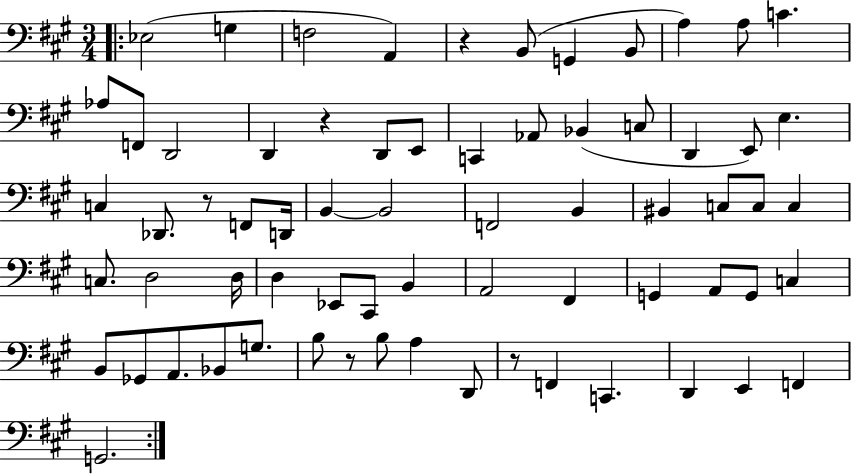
X:1
T:
M:3/4
L:1/8
K:A clef=bass
|: (_E,4 =G,2 | =F,4 A,,2) | z2 (B,, =G,,2 B,, | A,2) A, =C3 |
_A, =F,, D,,4 | D,,2 z2 D,, E,, | =C,,2 _A,, (_B,,2 =C, | D,,2 E,,) E,3 |
=C,2 _D,,3/2 z =F,, =D,,/2 | B,,2- B,,4 | =F,,4 B,,2 | ^B,,2 =C, =C, =C,2 |
=C,3/2 D,4 D,/2 | D,2 _E,, C,, B,,2 | A,,4 F,,2 | =G,,2 A,, =G,, =C,2 |
B,, _G,, A,,3/2 _B,, =G,3/2 | B, z B, A,2 D,, | z =F,,2 =C,,3 | D,,2 E,,2 =F,,2 |
=G,,6 :|